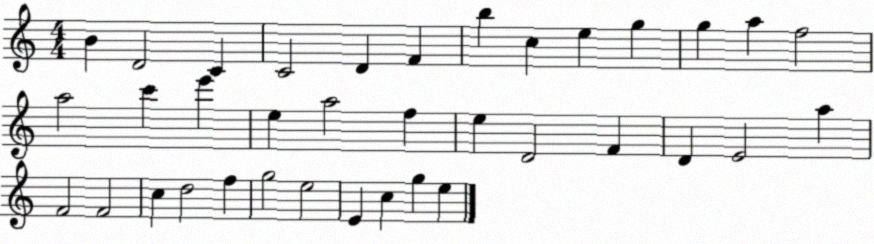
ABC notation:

X:1
T:
M:4/4
L:1/8
K:C
B2 D4 C2 | C4 D2 F2 | b2 c2 e2 g2 | g2 a2 f4 |
a4 c'2 e'2 | e2 a4 f2 | e2 D4 F2 | D2 E4 a2 |
F4 F4 | c2 d4 f2 | g4 e4 | E2 c2 g2 e2 |]